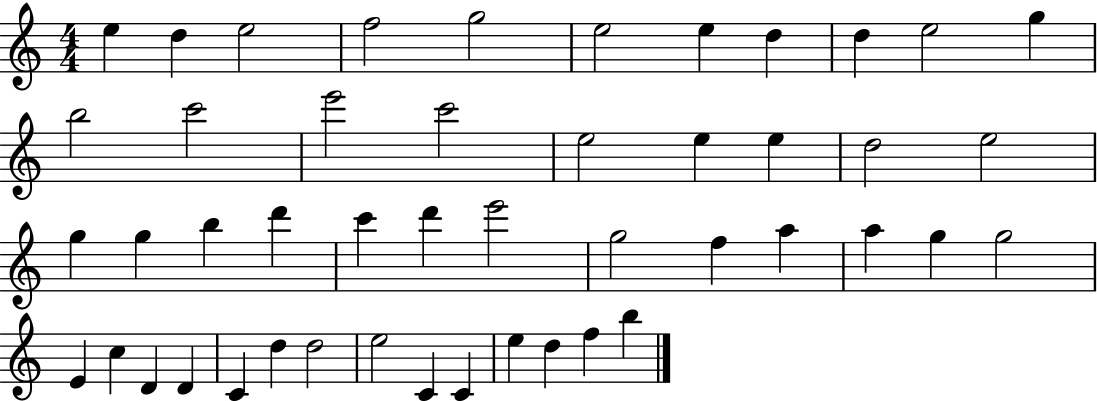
E5/q D5/q E5/h F5/h G5/h E5/h E5/q D5/q D5/q E5/h G5/q B5/h C6/h E6/h C6/h E5/h E5/q E5/q D5/h E5/h G5/q G5/q B5/q D6/q C6/q D6/q E6/h G5/h F5/q A5/q A5/q G5/q G5/h E4/q C5/q D4/q D4/q C4/q D5/q D5/h E5/h C4/q C4/q E5/q D5/q F5/q B5/q